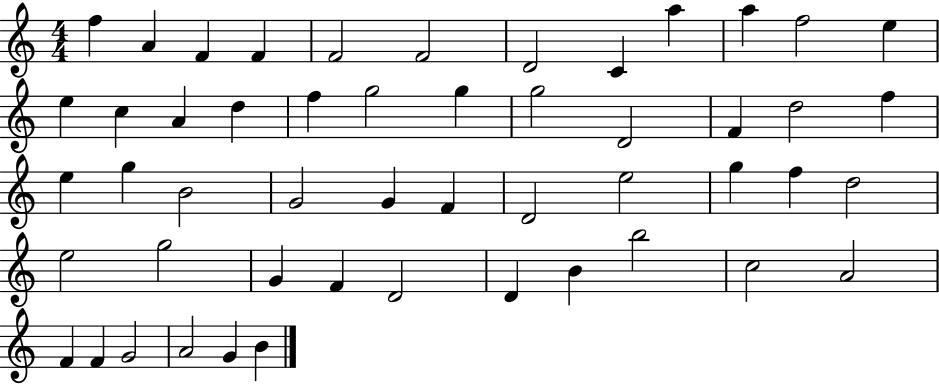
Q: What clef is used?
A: treble